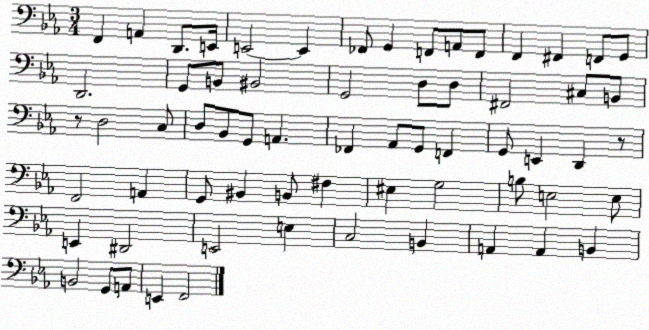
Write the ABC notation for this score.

X:1
T:
M:3/4
L:1/8
K:Eb clef=bass
F,,2 =A,,2 D,,3/2 =E,,/2 | =E,,4- =E,,2 | _F,, G,,2 =F,, =A,, =F,, | F,,2 ^F,,2 =F,, G,, |
D,,6 | G,, =B,, ^B,,4 | G,,4 D, D, | ^F,,4 ^C, =B,, |
z D,4 C, | D, B,, G,, =A,,3 | _F,,2 A,, G,, =F,,2 | G,, =E,,2 D,,2 z |
F,,4 =A,,2 | G,, ^B,,2 =B,, ^F,2 | ^E,2 G,4 | =B, =E,4 =E, |
=E,,2 ^D,,4 | =E,,4 =E,2 | C,4 =B,,2 | =A,,2 =A,,2 =B,,2 |
=B,,4 G,, =A,, | =E,,2 F,,4 |]